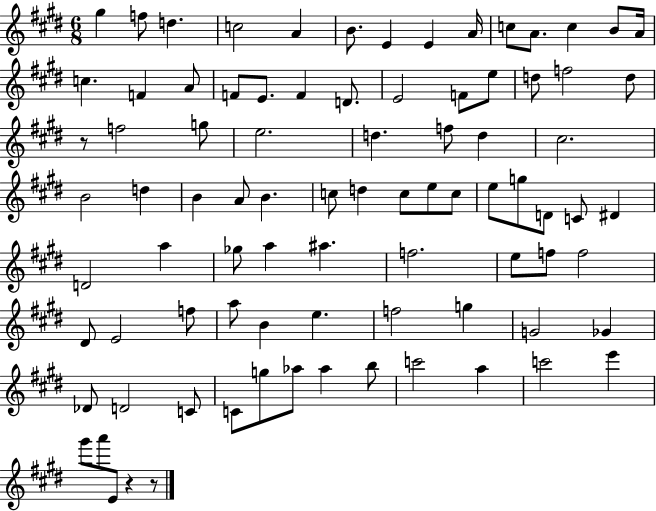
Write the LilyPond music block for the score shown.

{
  \clef treble
  \numericTimeSignature
  \time 6/8
  \key e \major
  gis''4 f''8 d''4. | c''2 a'4 | b'8. e'4 e'4 a'16 | c''8 a'8. c''4 b'8 a'16 | \break c''4. f'4 a'8 | f'8 e'8. f'4 d'8. | e'2 f'8 e''8 | d''8 f''2 d''8 | \break r8 f''2 g''8 | e''2. | d''4. f''8 d''4 | cis''2. | \break b'2 d''4 | b'4 a'8 b'4. | c''8 d''4 c''8 e''8 c''8 | e''8 g''8 d'8 c'8 dis'4 | \break d'2 a''4 | ges''8 a''4 ais''4. | f''2. | e''8 f''8 f''2 | \break dis'8 e'2 f''8 | a''8 b'4 e''4. | f''2 g''4 | g'2 ges'4 | \break des'8 d'2 c'8 | c'8 g''8 aes''8 aes''4 b''8 | c'''2 a''4 | c'''2 e'''4 | \break gis'''8 a'''8 e'8 r4 r8 | \bar "|."
}